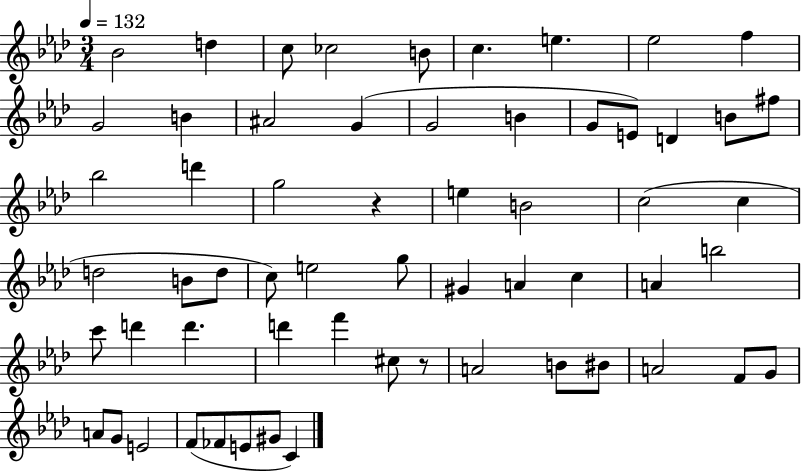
Bb4/h D5/q C5/e Cb5/h B4/e C5/q. E5/q. Eb5/h F5/q G4/h B4/q A#4/h G4/q G4/h B4/q G4/e E4/e D4/q B4/e F#5/e Bb5/h D6/q G5/h R/q E5/q B4/h C5/h C5/q D5/h B4/e D5/e C5/e E5/h G5/e G#4/q A4/q C5/q A4/q B5/h C6/e D6/q D6/q. D6/q F6/q C#5/e R/e A4/h B4/e B#4/e A4/h F4/e G4/e A4/e G4/e E4/h F4/e Fb4/e E4/e G#4/e C4/q